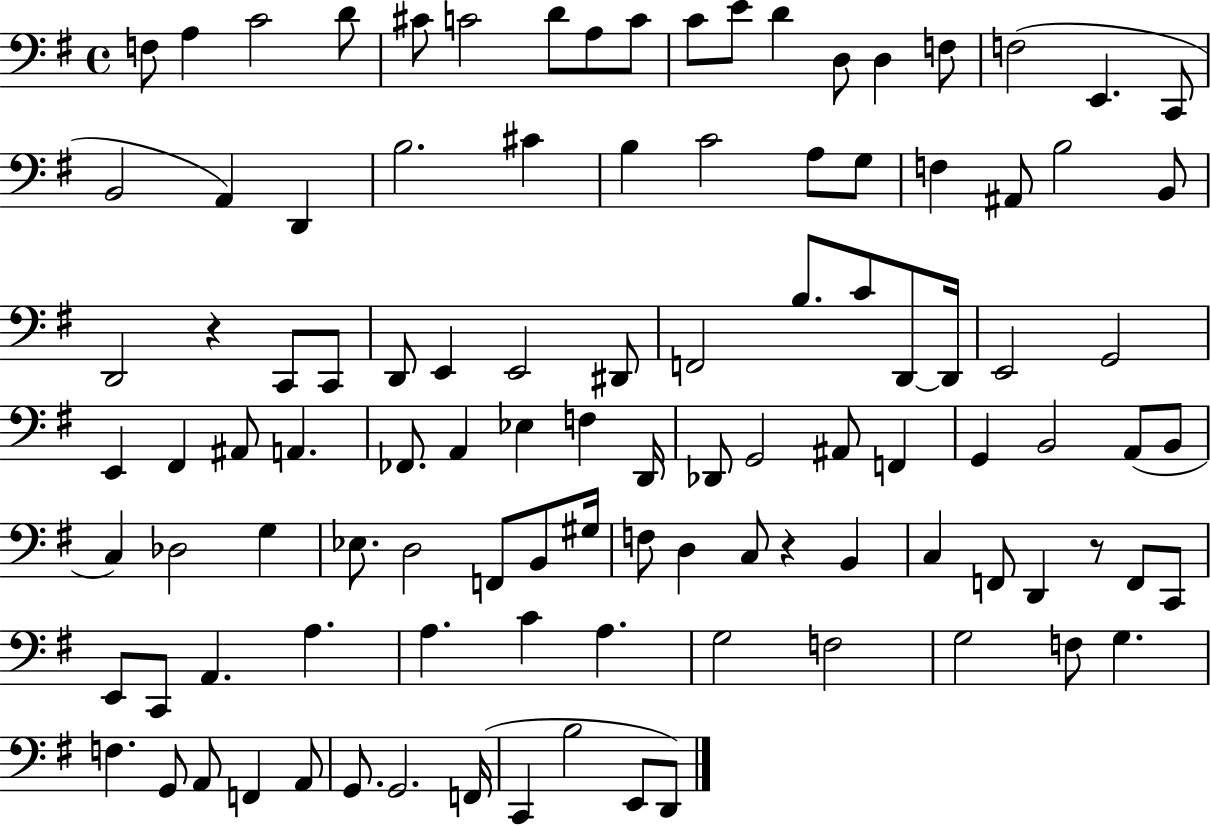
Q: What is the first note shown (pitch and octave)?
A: F3